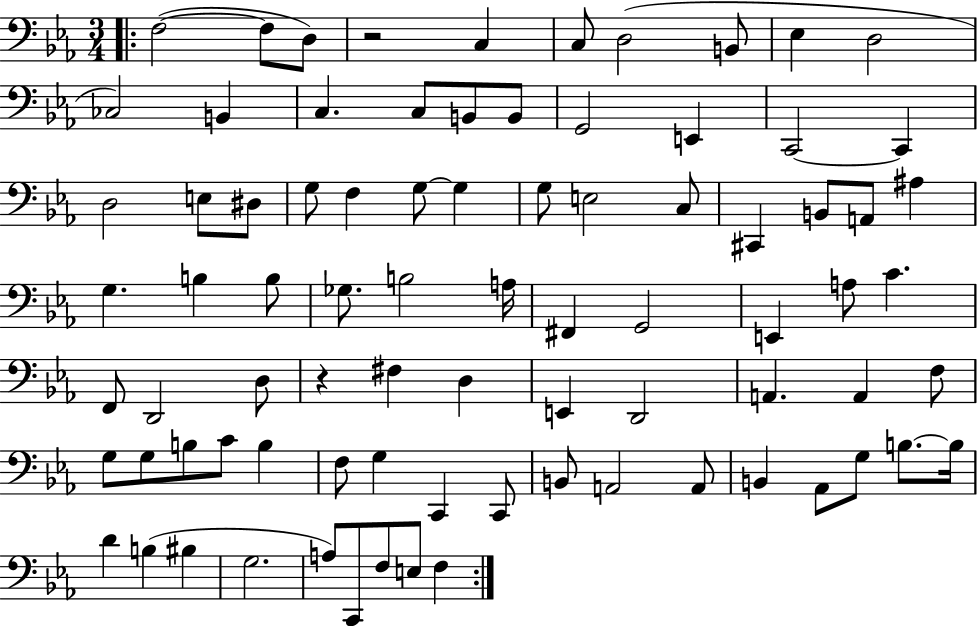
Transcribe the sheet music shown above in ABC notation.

X:1
T:
M:3/4
L:1/8
K:Eb clef=bass
|: (F,4- F, D,) | z4 C,2 | C, (D,4 =B,, | E,2 D,4 |
_C,4) =B,,2 | C,3 C, =B,, =B,, | G,,4 =E,,2 | C,,4- C,,2 |
D,4 =E, ^D, | G, F,2 G,- G,2 | G, =E,4 C, | ^C,,2 =B,, =A,, ^A,2 |
G,3 =B,2 =B, | _G,3/2 =B,4 =A,/2 | ^F,,2 G,,4 | =E,,2 =A, C3 |
F,, D,,4 D, | z2 ^F,2 D,2 | =E,,2 D,,4 | =A,,3 =A,,2 F, |
G, G, =B, C =B,2 | F, G,2 C,,2 C,, | =B,, =A,,4 =A,, | =B,,2 A,, G, =B,3/2- =B,/2 |
D2 (=B,2 ^B,2 | G,6 | =A,) C,, F, =E, F,2 :|